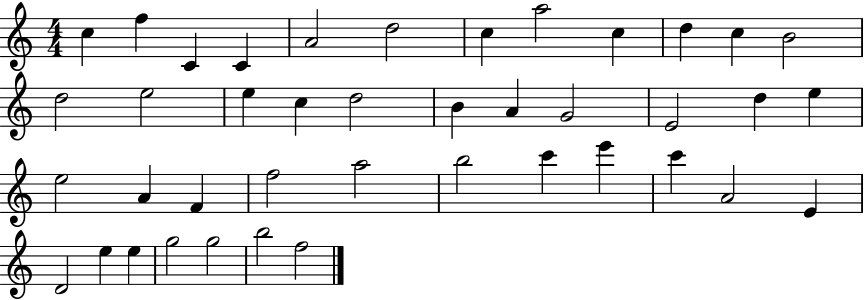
X:1
T:
M:4/4
L:1/8
K:C
c2 f2 C2 C2 | A4 d4 | c2 a4 c2 | d2 c2 B4 |
d4 e4 | e2 c2 d4 | B2 A2 G4 | E4 d2 e2 |
e4 A2 F2 | f4 a4 | b4 c'2 e'2 | c'2 A4 E2 |
D4 e2 e2 | g4 g4 | b4 f4 |]